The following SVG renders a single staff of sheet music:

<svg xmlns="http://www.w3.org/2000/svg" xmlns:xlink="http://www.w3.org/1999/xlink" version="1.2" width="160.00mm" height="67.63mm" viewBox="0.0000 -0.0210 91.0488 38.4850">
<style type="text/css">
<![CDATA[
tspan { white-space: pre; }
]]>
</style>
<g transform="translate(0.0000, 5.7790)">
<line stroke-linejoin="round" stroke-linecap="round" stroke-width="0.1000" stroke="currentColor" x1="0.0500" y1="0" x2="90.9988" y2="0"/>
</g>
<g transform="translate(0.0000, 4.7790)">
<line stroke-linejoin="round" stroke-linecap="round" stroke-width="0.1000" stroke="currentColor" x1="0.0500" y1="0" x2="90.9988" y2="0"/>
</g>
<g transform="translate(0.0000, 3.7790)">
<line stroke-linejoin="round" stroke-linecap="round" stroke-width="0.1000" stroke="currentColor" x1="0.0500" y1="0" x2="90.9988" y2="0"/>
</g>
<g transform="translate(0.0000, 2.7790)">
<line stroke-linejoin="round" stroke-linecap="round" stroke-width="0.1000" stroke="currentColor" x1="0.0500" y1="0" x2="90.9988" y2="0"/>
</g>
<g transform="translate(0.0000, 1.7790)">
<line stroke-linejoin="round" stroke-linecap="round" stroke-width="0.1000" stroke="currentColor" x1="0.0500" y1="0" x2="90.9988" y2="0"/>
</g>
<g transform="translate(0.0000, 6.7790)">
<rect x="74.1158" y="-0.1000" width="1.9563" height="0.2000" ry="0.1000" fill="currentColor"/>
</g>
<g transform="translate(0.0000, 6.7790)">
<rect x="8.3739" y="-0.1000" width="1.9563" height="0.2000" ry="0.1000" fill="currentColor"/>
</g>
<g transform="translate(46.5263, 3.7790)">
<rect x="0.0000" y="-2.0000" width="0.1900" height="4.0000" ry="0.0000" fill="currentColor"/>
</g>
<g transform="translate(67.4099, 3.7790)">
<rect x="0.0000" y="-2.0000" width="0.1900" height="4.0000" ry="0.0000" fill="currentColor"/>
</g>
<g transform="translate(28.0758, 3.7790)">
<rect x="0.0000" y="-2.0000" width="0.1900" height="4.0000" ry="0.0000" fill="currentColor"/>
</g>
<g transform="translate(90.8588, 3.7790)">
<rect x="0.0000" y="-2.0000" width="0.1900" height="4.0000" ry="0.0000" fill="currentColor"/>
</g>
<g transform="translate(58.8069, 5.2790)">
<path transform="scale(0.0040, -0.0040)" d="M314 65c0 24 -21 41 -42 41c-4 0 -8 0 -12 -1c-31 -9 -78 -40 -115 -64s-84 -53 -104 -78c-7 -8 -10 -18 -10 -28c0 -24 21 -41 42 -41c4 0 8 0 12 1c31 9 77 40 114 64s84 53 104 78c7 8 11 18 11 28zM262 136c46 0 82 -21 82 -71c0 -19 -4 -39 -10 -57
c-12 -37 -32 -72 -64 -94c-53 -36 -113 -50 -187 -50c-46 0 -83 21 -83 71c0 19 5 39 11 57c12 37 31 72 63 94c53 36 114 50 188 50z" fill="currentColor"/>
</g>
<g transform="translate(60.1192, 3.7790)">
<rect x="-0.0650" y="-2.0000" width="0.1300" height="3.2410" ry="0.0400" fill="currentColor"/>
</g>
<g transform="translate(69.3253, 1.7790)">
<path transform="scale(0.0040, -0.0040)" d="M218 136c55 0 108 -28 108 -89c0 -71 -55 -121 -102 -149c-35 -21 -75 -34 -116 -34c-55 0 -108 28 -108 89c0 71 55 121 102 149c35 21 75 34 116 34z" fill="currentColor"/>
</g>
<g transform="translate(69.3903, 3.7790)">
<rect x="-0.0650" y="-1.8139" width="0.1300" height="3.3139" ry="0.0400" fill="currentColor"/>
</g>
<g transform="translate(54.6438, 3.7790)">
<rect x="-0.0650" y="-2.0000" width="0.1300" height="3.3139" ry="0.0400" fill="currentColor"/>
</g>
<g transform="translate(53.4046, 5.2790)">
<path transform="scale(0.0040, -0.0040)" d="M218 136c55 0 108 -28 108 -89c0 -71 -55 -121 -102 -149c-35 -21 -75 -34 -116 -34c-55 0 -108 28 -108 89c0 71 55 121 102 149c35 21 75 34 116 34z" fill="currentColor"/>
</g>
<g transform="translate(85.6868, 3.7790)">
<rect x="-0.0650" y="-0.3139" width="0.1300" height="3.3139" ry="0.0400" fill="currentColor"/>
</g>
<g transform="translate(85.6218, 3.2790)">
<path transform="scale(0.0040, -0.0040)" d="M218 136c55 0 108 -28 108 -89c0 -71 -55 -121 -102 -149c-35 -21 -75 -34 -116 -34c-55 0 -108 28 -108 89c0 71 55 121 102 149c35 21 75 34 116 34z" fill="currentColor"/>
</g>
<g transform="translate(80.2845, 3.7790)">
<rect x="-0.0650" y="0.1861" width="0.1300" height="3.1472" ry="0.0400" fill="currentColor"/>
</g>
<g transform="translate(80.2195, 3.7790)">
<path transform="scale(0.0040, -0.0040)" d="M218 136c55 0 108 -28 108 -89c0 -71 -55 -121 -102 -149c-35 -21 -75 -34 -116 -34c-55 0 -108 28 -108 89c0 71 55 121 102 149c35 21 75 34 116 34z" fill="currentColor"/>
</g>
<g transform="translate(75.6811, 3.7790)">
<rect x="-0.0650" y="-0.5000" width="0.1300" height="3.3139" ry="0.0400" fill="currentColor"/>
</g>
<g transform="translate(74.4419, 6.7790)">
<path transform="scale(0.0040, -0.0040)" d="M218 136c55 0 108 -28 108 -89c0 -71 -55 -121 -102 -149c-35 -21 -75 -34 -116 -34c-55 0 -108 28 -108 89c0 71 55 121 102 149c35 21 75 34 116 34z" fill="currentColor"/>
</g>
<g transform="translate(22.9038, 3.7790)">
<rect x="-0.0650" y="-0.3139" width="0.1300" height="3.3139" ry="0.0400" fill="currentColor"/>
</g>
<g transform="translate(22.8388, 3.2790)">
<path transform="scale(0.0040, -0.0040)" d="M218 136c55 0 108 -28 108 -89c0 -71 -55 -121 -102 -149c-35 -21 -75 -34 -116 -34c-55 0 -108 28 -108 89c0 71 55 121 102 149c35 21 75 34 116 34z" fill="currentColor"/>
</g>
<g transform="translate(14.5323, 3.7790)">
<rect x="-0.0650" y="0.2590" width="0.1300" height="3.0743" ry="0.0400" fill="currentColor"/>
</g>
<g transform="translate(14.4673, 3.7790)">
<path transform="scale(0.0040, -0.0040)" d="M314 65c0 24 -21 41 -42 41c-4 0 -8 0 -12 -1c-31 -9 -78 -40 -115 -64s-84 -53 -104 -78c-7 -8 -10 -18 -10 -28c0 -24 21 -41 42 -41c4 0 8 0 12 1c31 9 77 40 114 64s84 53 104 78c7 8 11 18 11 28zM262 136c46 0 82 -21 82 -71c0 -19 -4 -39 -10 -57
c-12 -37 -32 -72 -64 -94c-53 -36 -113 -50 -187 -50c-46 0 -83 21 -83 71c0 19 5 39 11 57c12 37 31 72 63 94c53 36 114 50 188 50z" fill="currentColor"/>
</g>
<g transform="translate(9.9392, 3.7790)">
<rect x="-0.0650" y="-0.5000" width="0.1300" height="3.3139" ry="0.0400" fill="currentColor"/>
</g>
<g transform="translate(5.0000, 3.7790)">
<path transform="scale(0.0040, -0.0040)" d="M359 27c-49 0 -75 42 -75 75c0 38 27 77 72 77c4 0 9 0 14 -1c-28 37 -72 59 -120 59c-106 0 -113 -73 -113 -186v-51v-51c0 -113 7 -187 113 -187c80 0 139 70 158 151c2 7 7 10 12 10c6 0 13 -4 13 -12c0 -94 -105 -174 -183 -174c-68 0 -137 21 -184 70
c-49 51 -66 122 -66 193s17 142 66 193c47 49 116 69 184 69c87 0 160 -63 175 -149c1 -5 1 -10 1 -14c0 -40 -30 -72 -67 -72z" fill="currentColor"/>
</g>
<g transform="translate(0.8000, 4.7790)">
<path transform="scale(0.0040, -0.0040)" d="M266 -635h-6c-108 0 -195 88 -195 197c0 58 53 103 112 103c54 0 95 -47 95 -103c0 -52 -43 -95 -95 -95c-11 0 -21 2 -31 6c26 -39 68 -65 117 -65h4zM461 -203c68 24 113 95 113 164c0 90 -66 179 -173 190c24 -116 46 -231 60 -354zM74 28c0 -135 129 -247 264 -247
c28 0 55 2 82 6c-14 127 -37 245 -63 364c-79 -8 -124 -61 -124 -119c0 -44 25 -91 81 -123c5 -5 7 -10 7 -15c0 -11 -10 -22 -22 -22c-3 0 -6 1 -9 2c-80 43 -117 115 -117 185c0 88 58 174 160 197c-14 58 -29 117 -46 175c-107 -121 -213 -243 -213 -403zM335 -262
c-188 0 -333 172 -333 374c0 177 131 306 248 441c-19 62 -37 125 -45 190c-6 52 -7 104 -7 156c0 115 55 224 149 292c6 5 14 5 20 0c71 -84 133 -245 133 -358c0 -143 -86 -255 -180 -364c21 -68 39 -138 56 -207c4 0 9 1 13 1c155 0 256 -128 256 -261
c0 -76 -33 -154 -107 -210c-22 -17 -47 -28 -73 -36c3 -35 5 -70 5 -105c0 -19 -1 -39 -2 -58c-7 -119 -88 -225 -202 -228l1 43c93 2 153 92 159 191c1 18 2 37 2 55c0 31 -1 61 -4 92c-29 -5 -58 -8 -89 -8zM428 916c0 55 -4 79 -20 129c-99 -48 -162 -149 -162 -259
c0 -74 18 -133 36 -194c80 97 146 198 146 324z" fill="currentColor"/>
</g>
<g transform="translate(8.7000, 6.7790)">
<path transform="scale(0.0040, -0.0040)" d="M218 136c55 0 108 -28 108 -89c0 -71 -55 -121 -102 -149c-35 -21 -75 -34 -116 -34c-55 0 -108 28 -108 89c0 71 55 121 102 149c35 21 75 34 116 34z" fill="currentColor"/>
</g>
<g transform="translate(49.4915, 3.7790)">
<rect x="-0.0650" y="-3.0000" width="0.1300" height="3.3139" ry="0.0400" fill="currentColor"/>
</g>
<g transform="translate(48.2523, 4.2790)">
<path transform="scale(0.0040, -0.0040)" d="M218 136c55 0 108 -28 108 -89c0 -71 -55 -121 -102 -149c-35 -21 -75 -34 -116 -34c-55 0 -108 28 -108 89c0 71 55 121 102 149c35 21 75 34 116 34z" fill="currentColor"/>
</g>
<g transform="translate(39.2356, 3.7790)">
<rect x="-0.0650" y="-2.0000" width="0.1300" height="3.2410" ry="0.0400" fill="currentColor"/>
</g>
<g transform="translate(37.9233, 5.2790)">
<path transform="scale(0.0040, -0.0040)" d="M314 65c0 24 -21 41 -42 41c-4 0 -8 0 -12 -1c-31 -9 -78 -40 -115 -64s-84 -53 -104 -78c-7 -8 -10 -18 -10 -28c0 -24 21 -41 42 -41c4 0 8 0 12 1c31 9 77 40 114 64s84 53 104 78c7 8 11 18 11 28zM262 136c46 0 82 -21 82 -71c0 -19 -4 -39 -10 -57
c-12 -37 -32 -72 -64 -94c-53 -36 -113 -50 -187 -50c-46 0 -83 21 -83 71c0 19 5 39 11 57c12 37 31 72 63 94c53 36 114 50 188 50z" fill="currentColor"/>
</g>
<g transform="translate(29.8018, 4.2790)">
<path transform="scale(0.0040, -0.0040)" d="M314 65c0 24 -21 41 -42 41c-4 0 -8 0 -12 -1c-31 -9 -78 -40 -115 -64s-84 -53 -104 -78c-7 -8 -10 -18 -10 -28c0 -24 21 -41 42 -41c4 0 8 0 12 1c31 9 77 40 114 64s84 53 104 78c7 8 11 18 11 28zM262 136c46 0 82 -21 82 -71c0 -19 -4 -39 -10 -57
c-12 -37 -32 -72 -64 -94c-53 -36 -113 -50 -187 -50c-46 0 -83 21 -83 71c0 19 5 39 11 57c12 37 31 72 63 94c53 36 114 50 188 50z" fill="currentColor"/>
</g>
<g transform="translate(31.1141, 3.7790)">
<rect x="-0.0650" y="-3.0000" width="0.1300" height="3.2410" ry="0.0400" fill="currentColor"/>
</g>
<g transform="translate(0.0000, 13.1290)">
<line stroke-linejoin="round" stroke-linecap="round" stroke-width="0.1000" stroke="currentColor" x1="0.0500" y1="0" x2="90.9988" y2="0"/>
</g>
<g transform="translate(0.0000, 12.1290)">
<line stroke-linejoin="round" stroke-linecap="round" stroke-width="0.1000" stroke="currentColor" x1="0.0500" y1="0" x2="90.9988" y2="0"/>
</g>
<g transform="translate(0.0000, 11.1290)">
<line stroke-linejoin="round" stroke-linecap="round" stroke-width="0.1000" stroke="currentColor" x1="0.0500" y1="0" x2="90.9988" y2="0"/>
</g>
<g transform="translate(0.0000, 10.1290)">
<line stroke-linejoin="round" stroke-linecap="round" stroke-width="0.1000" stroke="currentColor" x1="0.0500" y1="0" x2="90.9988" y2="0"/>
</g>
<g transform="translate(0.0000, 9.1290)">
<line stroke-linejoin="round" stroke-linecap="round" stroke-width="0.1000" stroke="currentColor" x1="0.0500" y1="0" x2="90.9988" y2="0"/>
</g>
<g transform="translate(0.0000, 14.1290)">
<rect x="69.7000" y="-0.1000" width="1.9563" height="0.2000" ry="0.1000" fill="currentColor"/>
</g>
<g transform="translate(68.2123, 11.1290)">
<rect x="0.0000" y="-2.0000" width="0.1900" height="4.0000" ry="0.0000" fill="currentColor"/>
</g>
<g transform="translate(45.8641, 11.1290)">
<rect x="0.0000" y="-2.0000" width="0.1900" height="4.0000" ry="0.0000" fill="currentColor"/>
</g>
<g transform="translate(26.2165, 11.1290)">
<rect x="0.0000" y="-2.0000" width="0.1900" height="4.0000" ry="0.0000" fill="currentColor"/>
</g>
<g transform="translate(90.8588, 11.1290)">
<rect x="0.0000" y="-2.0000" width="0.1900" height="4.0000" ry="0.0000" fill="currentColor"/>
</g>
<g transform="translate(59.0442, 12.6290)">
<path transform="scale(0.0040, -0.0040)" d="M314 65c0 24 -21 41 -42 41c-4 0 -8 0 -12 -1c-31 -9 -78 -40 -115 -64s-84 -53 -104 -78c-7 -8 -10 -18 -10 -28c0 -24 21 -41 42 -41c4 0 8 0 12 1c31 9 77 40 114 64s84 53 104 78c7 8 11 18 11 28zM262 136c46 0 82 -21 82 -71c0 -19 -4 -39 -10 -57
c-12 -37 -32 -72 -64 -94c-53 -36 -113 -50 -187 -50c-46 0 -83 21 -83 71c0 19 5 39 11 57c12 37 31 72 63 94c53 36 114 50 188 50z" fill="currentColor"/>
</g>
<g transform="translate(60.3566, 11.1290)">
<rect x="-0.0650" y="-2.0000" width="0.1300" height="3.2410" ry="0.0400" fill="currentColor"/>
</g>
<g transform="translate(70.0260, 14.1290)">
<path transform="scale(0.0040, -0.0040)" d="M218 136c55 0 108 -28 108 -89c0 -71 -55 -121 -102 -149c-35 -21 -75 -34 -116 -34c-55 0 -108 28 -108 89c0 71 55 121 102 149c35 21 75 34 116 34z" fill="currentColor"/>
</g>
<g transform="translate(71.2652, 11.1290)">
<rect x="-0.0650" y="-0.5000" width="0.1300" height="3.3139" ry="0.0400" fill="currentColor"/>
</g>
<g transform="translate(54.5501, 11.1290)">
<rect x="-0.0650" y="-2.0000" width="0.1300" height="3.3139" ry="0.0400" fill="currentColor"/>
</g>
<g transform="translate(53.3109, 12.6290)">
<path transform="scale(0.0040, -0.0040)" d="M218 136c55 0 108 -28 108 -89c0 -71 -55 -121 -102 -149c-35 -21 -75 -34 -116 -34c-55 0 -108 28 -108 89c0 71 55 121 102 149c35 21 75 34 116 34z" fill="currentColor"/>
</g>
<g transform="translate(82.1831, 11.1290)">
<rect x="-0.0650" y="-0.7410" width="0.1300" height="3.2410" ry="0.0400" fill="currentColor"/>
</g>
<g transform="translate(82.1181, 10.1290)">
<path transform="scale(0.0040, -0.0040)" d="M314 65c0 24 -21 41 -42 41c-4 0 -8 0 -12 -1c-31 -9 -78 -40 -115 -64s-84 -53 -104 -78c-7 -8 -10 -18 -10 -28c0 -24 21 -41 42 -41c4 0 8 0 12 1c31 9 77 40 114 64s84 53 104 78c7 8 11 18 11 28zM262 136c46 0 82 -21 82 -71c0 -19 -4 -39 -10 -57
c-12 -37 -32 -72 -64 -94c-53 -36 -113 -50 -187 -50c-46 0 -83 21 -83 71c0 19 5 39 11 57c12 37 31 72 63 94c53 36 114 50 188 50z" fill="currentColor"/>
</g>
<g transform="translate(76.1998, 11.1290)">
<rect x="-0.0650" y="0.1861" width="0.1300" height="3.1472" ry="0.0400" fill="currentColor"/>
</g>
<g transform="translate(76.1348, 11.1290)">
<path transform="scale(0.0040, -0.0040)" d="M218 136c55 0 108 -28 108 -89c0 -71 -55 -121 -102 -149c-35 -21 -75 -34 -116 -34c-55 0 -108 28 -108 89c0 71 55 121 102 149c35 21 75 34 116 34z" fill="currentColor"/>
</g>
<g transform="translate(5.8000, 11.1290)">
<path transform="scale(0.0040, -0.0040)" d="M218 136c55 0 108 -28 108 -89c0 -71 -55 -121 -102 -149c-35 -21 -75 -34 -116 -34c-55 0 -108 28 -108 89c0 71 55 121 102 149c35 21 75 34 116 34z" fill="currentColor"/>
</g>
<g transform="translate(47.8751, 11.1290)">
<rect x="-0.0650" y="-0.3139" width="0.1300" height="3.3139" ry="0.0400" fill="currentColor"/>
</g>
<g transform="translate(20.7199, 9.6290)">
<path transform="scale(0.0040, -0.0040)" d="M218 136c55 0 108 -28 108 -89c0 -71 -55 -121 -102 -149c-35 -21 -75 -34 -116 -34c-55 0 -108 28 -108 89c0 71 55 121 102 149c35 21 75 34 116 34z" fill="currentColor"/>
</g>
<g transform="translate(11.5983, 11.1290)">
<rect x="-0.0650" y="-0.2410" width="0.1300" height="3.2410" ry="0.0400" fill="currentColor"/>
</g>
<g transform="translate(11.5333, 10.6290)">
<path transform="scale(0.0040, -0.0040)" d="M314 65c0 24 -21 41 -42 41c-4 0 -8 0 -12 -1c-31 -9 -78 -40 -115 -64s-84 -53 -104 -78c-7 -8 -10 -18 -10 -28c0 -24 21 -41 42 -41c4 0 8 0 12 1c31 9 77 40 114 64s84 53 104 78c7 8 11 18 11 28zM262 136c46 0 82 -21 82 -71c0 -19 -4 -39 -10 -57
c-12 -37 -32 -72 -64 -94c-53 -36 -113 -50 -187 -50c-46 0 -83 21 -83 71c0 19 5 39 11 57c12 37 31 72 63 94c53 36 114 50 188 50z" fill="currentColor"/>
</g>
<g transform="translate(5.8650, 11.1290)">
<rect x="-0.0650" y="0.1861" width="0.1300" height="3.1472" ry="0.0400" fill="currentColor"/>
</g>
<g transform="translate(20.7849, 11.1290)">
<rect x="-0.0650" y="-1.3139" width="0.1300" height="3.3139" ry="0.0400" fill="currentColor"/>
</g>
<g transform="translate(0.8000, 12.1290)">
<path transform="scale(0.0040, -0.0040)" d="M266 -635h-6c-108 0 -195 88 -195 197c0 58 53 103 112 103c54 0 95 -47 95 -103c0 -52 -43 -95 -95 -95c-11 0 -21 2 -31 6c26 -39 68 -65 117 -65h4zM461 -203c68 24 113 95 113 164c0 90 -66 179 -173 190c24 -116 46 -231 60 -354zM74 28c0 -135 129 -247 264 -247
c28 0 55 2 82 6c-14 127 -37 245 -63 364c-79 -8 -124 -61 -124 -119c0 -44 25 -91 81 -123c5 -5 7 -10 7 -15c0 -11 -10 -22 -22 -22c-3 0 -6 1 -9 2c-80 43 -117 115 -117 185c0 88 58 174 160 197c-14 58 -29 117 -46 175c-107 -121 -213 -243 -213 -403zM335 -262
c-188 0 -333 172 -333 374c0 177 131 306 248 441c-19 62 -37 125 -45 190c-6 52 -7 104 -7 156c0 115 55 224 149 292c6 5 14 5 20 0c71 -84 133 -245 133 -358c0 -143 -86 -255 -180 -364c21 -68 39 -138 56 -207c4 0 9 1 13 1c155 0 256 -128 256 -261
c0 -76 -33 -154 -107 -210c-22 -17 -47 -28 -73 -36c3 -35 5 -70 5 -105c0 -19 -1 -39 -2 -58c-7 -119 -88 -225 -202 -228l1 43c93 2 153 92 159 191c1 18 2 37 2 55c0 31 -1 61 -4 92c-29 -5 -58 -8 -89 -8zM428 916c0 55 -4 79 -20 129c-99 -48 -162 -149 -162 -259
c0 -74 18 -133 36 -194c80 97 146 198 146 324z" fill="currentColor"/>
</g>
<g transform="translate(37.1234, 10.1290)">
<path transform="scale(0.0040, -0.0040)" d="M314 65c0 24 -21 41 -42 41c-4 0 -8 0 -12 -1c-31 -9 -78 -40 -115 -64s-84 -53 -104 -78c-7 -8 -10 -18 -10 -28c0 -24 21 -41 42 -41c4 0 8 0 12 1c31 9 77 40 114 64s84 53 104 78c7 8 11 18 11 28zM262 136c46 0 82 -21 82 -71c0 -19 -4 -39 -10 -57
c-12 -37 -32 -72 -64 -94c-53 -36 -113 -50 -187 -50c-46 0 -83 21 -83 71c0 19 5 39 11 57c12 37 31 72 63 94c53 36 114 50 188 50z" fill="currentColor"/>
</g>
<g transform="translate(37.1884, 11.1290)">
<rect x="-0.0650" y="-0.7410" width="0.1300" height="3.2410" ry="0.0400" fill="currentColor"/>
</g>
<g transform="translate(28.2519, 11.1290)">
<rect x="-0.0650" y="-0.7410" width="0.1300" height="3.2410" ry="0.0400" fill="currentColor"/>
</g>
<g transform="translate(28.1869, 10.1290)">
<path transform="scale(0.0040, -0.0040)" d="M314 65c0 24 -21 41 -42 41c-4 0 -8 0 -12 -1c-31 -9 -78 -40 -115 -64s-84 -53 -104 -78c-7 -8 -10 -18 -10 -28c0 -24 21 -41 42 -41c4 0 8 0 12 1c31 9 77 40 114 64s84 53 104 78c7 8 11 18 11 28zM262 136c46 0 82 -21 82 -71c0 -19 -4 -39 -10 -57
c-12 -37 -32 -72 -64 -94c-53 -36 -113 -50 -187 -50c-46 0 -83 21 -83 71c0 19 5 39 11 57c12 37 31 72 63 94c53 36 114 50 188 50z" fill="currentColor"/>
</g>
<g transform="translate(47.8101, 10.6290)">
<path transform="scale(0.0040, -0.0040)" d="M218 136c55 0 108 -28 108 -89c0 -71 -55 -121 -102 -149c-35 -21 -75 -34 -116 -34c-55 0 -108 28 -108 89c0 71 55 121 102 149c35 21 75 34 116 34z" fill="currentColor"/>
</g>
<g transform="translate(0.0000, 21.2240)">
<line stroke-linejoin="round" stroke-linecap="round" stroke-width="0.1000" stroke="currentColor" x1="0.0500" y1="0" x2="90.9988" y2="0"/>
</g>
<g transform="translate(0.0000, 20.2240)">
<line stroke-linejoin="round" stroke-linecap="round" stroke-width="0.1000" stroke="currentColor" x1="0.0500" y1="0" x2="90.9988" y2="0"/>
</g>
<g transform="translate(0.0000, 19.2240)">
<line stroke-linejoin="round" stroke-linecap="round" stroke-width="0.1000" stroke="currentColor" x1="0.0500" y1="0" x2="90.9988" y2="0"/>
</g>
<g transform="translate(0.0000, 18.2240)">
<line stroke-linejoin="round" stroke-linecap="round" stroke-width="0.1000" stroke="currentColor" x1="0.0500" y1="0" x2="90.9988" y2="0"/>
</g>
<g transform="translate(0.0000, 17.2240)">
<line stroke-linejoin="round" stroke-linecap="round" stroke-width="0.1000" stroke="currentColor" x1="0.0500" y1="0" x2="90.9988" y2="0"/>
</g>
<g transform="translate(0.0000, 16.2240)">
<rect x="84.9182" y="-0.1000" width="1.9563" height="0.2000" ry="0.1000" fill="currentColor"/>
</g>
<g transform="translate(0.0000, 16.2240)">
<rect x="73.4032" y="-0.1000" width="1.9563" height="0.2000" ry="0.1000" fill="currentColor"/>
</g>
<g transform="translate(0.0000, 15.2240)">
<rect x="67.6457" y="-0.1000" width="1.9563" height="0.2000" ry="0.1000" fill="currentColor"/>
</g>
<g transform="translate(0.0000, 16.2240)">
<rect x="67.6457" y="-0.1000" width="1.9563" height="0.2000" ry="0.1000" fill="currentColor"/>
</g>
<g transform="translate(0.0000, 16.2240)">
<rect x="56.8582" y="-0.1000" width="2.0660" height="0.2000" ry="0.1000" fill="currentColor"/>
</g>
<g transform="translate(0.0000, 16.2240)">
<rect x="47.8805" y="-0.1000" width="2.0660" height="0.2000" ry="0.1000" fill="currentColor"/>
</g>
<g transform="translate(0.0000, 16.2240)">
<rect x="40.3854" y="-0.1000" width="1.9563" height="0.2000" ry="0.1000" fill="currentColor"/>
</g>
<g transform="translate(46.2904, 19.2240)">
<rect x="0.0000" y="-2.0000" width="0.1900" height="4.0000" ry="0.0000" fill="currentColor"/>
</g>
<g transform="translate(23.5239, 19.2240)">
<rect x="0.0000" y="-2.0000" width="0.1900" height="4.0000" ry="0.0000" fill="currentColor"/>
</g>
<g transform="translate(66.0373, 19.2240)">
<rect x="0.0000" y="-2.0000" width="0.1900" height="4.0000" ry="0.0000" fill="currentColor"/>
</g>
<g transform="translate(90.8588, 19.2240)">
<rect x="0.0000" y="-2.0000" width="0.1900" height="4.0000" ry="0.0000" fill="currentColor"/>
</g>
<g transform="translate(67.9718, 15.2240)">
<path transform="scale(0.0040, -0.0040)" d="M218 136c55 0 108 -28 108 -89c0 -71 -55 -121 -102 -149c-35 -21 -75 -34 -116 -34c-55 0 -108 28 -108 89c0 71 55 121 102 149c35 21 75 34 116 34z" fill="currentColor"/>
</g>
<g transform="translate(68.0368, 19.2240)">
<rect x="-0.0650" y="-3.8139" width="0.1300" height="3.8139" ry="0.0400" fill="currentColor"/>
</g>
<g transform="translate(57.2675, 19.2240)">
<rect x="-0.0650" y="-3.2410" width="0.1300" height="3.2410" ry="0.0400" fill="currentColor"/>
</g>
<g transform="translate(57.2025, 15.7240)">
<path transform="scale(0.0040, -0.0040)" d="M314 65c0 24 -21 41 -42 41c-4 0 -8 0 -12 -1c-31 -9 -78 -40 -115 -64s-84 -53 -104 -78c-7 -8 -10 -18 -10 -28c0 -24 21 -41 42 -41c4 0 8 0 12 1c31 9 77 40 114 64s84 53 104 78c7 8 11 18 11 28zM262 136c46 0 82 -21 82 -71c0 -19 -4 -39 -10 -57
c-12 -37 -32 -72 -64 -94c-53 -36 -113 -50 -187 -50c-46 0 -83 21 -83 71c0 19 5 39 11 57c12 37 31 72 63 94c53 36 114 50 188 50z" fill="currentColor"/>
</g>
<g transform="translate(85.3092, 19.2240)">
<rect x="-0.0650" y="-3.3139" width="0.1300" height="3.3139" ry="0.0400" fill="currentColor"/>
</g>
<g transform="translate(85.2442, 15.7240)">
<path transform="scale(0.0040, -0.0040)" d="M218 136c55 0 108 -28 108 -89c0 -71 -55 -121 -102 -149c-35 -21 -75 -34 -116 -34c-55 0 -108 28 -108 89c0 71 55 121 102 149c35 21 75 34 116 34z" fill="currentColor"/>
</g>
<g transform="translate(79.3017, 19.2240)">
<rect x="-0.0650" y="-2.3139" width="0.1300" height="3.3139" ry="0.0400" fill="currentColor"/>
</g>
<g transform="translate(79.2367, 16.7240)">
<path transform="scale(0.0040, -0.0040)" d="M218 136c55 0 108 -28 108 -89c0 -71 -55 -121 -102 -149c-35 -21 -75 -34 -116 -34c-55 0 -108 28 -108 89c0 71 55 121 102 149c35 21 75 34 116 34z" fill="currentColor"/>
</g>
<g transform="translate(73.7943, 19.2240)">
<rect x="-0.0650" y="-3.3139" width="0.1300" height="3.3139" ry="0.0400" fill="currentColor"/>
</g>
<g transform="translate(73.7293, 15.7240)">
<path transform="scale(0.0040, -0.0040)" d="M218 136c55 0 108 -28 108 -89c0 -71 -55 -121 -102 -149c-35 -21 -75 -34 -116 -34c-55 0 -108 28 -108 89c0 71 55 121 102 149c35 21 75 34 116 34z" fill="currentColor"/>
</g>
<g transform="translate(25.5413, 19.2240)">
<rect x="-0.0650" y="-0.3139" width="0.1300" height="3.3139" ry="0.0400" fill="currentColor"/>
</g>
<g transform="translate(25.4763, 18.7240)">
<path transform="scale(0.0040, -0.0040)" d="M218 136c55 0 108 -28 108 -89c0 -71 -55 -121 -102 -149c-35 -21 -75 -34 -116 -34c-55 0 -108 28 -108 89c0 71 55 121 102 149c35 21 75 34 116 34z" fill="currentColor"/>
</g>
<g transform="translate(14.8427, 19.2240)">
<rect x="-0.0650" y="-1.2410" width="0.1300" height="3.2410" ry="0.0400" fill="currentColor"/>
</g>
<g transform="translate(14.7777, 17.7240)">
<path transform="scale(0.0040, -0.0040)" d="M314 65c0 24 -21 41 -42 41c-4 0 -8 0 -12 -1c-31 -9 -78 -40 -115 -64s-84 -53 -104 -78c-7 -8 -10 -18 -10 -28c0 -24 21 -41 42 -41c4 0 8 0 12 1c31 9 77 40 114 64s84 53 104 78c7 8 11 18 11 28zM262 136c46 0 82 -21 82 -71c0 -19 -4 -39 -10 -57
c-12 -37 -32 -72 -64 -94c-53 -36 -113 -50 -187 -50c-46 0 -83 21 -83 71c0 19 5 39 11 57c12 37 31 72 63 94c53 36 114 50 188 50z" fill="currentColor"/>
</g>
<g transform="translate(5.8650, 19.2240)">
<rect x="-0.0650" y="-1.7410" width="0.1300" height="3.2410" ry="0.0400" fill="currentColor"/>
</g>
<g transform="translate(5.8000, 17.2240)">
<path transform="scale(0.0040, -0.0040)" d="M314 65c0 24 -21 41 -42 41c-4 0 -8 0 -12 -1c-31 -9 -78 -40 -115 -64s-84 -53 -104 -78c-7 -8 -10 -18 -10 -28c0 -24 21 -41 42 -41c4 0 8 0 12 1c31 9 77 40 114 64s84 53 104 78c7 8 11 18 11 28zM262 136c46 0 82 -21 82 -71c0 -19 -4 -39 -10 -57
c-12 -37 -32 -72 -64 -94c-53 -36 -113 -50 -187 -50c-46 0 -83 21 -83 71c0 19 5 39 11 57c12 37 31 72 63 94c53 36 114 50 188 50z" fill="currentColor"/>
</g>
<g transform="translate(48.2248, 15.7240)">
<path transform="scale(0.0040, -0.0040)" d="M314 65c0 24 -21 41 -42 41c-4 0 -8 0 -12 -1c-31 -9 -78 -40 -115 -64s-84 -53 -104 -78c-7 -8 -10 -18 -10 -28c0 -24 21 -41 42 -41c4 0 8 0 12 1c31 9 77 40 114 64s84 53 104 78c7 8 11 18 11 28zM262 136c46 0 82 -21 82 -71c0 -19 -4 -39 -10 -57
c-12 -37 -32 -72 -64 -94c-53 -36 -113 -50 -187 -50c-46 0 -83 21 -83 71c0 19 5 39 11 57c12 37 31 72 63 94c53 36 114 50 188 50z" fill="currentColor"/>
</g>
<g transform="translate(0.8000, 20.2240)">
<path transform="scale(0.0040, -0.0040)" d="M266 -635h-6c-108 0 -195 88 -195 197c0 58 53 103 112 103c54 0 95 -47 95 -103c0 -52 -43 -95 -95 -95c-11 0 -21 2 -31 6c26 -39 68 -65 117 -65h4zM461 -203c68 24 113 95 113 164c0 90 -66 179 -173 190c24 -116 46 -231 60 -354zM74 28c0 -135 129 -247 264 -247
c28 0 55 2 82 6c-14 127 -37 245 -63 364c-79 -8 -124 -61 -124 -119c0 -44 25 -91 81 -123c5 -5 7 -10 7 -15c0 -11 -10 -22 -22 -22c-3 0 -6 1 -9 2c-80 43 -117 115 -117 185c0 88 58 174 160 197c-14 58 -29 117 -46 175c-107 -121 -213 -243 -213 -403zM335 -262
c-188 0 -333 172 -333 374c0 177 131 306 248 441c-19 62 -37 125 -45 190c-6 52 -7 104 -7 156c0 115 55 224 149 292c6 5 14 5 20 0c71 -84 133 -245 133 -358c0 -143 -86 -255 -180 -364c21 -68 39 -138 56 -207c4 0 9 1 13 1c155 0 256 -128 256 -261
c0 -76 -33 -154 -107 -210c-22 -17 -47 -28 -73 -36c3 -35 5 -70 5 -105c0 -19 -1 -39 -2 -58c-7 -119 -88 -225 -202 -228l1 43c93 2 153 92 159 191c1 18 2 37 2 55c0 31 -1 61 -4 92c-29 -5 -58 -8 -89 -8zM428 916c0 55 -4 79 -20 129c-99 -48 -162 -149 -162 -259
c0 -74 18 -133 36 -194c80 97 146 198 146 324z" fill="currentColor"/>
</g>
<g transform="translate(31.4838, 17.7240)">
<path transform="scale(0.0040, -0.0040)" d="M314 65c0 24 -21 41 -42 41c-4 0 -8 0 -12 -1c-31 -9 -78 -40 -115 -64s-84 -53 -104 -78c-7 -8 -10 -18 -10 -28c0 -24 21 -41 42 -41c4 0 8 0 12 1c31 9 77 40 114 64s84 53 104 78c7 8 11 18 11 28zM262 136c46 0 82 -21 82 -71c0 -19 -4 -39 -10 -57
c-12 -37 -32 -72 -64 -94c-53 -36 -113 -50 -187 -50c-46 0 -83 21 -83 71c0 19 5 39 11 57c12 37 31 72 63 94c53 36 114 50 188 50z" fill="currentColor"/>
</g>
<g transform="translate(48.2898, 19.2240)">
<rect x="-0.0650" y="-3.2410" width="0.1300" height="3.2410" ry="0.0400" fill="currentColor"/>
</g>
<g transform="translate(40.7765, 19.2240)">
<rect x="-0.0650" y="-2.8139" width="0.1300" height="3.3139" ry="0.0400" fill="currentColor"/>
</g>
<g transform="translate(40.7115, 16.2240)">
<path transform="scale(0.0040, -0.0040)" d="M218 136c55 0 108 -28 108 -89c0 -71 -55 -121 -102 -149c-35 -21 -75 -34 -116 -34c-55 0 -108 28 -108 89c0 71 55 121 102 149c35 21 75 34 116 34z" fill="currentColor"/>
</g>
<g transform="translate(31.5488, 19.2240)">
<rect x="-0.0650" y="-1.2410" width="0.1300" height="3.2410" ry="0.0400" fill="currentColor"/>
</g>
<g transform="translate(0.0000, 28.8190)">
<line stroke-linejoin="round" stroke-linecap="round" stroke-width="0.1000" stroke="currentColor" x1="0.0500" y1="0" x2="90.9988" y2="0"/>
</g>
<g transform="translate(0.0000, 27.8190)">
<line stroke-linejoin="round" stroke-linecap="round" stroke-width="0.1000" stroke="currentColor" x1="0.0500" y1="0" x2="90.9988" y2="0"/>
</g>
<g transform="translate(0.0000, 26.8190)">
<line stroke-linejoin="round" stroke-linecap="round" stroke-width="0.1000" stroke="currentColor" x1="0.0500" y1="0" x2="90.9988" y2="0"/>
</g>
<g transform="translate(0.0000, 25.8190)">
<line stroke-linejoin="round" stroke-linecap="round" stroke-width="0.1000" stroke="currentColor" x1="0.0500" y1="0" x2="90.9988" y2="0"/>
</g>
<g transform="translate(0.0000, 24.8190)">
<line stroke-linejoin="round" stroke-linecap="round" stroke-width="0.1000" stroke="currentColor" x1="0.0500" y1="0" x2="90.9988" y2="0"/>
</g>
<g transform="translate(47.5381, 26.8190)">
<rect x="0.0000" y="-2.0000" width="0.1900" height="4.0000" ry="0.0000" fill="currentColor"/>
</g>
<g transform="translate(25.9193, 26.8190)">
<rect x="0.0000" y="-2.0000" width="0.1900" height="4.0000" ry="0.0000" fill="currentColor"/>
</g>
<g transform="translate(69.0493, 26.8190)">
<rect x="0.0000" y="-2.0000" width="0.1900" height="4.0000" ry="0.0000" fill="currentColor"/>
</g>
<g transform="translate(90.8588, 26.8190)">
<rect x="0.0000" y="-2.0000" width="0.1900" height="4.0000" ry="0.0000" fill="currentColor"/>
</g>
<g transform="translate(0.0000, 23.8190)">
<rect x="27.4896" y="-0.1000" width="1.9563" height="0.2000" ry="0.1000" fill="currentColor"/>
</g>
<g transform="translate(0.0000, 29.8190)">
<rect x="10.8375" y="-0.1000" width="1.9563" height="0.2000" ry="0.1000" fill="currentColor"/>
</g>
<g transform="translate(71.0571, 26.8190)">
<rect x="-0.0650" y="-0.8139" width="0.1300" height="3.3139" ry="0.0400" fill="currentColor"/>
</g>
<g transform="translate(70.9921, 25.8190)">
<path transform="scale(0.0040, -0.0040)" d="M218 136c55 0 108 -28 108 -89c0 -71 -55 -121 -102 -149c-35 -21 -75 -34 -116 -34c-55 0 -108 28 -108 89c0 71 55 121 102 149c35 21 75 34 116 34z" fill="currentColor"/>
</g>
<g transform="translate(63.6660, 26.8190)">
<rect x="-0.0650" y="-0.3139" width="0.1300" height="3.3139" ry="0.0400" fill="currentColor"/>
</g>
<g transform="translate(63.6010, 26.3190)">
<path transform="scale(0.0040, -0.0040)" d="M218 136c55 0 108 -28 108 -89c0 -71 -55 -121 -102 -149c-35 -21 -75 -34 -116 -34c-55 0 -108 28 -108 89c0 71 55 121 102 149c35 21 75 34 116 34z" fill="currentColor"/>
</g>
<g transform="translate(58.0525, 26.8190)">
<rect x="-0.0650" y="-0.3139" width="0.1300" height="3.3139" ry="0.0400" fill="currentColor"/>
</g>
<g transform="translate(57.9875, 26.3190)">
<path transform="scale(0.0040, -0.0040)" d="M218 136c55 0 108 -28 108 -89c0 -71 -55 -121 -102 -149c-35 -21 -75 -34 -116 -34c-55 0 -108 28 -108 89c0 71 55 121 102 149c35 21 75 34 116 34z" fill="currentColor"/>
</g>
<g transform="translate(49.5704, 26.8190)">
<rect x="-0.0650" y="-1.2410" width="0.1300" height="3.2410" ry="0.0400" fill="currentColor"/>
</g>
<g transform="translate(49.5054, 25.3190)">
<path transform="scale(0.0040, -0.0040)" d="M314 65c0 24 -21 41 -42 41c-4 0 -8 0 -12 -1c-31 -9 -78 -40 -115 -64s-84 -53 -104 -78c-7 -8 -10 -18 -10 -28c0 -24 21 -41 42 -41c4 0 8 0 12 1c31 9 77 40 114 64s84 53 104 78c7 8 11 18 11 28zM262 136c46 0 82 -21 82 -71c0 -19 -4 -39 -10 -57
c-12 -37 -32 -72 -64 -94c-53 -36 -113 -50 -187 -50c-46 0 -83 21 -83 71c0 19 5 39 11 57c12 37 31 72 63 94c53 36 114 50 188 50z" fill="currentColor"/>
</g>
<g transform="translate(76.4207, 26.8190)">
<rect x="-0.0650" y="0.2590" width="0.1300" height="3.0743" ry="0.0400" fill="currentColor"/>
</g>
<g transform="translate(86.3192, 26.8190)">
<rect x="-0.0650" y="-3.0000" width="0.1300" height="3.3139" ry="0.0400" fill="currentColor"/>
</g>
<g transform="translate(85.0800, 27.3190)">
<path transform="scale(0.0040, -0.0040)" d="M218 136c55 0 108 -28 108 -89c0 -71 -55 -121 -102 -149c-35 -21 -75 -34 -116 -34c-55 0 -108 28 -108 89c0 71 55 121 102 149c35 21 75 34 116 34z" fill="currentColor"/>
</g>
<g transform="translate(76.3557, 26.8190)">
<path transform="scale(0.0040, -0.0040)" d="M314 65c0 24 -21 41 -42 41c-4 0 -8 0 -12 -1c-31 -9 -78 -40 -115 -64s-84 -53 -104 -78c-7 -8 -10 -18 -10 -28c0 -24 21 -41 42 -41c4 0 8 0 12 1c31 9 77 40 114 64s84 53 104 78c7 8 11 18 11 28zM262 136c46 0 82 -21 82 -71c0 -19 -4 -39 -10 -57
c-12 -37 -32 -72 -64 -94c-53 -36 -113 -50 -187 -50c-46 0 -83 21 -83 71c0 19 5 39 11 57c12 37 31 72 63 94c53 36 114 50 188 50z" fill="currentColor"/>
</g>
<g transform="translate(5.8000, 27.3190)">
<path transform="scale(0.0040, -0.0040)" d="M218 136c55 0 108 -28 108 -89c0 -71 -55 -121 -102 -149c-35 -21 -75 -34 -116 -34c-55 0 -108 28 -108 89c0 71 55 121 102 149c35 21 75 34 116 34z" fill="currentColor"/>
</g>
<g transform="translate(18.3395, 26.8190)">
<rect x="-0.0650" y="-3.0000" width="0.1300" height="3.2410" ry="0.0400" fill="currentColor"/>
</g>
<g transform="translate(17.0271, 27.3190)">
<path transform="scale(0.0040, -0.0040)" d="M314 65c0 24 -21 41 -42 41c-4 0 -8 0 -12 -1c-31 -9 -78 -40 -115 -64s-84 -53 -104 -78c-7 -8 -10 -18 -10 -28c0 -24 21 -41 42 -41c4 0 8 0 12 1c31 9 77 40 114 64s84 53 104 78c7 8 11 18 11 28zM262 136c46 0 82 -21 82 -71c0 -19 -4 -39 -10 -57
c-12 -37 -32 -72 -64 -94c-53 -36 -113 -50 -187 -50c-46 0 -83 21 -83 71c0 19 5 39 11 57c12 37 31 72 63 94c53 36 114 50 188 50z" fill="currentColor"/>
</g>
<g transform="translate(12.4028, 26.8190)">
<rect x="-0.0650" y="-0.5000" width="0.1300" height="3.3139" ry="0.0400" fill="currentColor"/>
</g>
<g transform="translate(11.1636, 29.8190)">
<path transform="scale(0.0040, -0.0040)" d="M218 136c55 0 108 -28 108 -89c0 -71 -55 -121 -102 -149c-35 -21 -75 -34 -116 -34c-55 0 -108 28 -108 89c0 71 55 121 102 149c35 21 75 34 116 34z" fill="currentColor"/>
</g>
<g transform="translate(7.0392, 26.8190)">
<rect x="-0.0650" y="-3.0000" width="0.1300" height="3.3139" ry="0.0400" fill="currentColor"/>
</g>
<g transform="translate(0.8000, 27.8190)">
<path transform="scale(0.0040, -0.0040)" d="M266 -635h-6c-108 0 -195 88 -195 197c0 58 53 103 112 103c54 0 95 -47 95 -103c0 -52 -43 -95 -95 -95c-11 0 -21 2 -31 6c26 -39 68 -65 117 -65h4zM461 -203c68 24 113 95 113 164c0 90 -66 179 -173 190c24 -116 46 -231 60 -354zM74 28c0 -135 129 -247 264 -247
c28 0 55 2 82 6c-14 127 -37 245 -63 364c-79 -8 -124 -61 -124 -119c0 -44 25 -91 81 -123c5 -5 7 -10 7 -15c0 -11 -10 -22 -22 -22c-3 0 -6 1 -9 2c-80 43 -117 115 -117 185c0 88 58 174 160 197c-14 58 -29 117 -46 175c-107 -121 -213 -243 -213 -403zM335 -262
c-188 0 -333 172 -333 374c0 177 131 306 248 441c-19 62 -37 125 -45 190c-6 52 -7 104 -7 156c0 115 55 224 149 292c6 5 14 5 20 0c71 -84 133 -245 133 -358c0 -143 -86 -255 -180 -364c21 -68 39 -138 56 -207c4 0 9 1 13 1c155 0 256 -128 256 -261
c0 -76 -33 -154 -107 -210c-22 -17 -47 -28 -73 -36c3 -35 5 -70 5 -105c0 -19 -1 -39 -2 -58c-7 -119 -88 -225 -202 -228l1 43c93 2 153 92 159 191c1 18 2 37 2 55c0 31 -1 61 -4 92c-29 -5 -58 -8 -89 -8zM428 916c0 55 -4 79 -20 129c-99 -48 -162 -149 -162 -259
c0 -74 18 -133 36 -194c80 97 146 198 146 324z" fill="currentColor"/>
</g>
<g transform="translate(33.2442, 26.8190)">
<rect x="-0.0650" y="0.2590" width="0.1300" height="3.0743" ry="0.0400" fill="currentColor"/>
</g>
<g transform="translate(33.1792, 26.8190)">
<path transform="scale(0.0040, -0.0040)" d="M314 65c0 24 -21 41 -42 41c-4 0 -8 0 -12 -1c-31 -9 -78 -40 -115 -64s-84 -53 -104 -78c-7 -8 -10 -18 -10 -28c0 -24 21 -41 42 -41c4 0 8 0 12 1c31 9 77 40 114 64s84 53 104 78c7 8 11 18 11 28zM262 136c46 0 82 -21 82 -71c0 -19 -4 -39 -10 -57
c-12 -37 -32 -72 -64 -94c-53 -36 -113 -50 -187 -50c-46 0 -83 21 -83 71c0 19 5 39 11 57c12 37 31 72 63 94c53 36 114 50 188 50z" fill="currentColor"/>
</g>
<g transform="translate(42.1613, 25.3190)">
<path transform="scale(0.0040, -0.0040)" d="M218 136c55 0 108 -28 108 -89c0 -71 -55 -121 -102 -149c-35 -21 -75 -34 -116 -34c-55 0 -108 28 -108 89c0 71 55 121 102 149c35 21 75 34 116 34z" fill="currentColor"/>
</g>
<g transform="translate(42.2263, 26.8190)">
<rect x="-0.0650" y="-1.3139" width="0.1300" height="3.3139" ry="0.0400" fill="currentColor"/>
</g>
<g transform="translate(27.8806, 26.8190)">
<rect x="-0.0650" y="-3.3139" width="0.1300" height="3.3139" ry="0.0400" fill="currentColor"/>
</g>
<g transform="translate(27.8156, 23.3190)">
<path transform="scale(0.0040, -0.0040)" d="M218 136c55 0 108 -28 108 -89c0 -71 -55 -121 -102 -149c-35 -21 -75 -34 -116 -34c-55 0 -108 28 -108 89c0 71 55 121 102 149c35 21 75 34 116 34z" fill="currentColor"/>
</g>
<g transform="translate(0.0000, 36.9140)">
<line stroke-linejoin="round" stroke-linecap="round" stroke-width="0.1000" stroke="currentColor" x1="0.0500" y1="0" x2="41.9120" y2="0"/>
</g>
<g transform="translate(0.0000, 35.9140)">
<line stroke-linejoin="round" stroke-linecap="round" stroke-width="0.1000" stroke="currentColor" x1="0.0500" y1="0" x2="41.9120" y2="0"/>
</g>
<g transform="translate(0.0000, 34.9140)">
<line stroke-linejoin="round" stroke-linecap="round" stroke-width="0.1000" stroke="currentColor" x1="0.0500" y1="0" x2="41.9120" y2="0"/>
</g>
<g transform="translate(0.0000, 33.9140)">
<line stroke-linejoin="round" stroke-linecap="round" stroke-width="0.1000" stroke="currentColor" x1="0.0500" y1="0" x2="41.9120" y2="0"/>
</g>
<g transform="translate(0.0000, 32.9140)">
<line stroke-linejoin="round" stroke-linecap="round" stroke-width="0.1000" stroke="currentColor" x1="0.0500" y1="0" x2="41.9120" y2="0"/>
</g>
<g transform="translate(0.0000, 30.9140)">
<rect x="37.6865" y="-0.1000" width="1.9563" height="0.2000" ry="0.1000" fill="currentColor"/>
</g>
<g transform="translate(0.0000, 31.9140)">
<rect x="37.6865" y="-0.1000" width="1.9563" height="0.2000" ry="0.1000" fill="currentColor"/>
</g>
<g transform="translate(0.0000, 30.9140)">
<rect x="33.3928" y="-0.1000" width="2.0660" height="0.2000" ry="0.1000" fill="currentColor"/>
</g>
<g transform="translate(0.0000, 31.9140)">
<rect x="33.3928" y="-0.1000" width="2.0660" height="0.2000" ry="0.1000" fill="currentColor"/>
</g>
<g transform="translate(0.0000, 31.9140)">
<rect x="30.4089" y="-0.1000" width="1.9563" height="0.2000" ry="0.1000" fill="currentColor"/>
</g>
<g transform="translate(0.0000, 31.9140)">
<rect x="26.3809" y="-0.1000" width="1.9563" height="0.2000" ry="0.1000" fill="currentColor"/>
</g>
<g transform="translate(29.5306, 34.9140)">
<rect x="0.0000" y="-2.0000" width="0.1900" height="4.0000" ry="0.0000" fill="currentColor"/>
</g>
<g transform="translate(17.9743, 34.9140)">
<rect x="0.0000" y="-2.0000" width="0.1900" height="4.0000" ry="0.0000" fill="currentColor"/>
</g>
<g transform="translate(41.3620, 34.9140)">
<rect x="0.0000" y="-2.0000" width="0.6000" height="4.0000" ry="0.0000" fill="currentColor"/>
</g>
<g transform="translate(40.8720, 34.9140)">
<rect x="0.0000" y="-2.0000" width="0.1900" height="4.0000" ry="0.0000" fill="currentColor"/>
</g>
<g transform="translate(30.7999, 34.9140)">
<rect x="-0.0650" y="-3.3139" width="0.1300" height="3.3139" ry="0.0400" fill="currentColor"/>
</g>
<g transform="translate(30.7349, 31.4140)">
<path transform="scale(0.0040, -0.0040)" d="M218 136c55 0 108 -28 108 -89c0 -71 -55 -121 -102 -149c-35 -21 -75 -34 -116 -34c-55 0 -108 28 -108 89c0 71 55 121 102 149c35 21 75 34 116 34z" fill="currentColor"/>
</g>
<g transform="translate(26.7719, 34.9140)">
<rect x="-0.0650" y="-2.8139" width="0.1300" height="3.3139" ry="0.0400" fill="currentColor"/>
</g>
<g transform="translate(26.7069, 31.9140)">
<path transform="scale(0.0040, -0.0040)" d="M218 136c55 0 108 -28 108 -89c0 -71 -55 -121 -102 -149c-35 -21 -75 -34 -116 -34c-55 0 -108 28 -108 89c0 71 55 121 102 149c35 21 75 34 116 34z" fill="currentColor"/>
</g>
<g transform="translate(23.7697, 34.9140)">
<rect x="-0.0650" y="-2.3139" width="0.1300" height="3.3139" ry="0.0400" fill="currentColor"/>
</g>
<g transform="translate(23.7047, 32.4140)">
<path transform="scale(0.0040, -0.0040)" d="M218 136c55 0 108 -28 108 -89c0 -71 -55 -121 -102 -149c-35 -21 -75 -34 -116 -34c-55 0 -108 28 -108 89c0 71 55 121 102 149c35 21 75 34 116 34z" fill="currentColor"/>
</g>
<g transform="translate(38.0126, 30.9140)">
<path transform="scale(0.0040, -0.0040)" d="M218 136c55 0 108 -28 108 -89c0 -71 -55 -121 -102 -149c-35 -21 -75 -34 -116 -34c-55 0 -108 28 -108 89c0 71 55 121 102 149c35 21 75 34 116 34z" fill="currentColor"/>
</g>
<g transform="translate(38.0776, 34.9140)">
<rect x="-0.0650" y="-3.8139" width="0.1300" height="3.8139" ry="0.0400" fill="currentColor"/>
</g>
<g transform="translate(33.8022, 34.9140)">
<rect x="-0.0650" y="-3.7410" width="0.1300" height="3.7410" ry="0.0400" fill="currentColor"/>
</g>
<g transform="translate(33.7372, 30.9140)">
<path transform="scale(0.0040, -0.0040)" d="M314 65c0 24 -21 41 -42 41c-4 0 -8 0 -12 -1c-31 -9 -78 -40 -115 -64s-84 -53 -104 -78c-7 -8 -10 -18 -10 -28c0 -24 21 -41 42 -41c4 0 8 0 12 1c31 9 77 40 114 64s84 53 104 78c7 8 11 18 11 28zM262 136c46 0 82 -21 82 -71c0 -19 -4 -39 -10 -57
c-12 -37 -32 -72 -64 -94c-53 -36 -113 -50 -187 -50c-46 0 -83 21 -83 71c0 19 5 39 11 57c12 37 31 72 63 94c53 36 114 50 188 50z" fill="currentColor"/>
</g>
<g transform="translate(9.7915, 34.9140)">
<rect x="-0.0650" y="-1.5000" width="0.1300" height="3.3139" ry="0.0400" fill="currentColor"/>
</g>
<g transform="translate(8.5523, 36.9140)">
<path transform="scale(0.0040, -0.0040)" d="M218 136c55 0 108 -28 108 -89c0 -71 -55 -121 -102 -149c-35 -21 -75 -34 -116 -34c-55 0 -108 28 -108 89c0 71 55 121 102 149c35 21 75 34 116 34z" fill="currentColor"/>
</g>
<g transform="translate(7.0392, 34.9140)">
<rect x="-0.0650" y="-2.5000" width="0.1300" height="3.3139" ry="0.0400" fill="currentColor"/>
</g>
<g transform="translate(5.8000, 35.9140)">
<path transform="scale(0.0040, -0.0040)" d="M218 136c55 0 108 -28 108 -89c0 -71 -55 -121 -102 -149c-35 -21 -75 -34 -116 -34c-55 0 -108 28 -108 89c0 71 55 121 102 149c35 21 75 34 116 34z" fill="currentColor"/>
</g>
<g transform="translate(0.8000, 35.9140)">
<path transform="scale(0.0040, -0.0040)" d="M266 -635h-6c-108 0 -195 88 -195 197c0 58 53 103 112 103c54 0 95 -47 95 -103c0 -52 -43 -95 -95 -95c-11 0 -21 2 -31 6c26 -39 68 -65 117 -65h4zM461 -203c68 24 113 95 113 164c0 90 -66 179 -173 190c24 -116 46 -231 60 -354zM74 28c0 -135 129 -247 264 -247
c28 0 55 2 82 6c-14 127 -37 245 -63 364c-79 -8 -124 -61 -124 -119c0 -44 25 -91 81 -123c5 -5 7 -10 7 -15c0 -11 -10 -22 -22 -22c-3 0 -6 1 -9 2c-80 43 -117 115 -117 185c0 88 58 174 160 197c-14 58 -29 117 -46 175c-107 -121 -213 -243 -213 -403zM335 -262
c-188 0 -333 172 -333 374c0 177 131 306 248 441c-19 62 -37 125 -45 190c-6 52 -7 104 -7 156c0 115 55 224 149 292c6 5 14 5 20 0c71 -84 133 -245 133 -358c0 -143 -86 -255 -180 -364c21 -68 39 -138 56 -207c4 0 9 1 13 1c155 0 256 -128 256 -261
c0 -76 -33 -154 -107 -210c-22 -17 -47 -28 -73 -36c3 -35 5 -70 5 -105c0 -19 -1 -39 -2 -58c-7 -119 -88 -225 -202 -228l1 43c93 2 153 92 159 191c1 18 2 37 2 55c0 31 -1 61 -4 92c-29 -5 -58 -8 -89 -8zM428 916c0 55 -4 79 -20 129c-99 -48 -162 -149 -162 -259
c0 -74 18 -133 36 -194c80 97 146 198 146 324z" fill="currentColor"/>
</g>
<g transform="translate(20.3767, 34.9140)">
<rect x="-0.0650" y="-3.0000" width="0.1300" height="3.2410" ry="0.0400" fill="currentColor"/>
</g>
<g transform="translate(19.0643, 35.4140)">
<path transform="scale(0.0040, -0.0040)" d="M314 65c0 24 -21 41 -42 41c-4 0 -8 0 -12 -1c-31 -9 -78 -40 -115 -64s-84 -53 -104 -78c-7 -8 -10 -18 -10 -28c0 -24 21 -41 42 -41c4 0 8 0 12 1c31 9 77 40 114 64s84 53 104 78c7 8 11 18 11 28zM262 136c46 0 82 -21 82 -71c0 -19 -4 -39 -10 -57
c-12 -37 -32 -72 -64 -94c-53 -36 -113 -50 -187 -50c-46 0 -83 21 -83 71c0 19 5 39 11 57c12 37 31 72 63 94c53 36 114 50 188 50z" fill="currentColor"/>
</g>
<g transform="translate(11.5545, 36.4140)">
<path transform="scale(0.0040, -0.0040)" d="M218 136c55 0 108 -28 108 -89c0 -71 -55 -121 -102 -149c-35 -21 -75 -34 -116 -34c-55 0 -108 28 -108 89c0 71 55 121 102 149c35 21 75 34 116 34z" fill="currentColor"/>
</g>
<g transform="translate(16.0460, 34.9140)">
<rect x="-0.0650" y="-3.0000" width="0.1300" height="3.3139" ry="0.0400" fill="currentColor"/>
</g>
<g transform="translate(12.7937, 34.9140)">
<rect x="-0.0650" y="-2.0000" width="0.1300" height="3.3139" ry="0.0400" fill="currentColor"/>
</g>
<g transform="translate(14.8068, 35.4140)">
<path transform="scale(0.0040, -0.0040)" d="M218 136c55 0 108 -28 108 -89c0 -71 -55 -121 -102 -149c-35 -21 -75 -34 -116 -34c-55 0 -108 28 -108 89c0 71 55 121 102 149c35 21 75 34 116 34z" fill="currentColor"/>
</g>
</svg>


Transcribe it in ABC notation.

X:1
T:
M:C
L:1/8
K:C
C2 B4 c2 | A4 F4 | A2 F2 F4 | f2 C2 B2 c2 |
B2 c4 e2 | d4 d4 | c2 F2 F4 | C2 B2 d4 |
f4 e4 | c2 e4 a2 | b4 b4 | c'2 b2 g2 b2 |
A2 C2 A4 | b2 B4 e2 | e4 c2 c2 | d2 B4 A2 |
G2 E2 F2 A2 | A4 g2 a2 | b2 c'4 c'2 |]